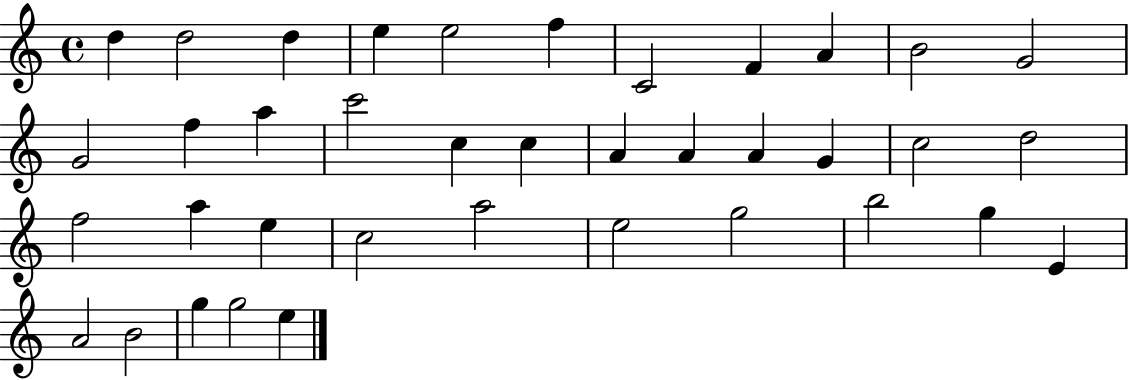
D5/q D5/h D5/q E5/q E5/h F5/q C4/h F4/q A4/q B4/h G4/h G4/h F5/q A5/q C6/h C5/q C5/q A4/q A4/q A4/q G4/q C5/h D5/h F5/h A5/q E5/q C5/h A5/h E5/h G5/h B5/h G5/q E4/q A4/h B4/h G5/q G5/h E5/q